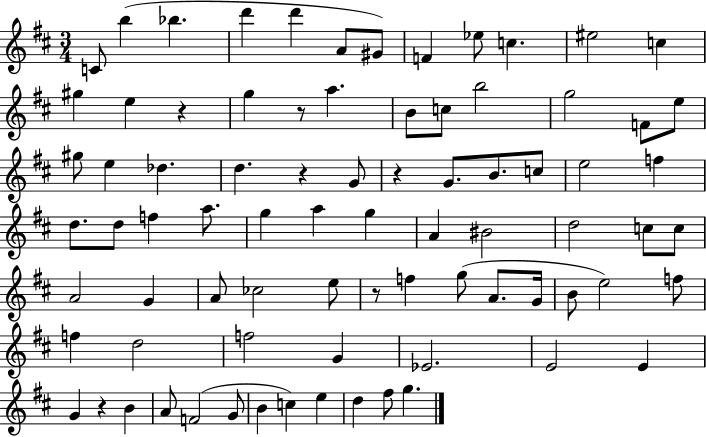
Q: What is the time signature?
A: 3/4